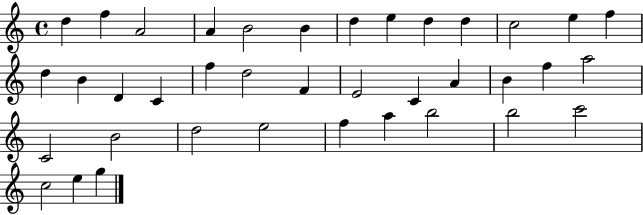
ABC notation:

X:1
T:
M:C
L:1/8
K:C
d2 f2 A4 | A2 B4 B2 | d2 e2 d2 d2 | c4 e2 f2 |
d2 B2 D2 C2 | f2 d4 F2 | E4 C2 A2 | B2 f2 a4 |
C4 B4 | d4 e4 | f2 a2 b4 | b4 c'4 |
c4 e2 g2 |]